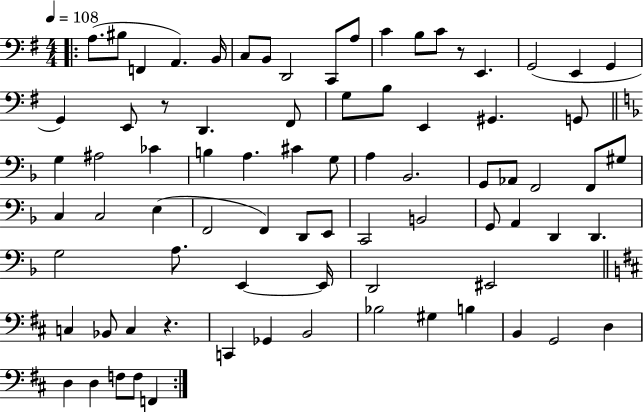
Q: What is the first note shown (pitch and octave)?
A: A3